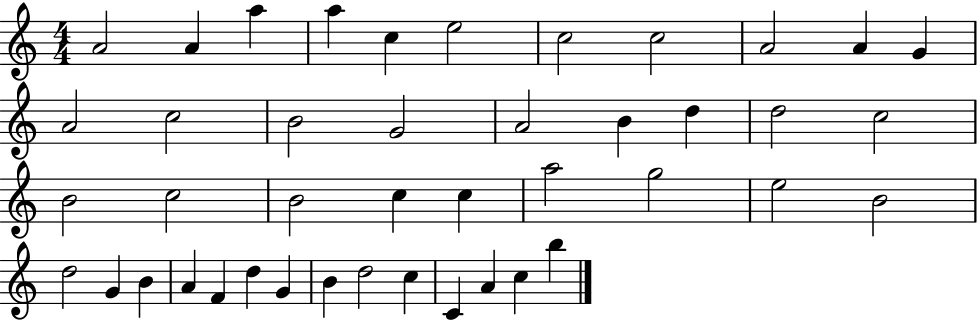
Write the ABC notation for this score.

X:1
T:
M:4/4
L:1/8
K:C
A4 A2 a2 | a2 c2 e4 | c4 c4 | A4 A2 G2 |
A4 c4 | B4 G4 | A4 B2 d2 | d4 c4 |
B4 c4 | B4 c2 c2 | a4 g4 | e4 B4 |
d4 G2 B2 | A2 F2 d2 G2 | B2 d4 c2 | C2 A2 c2 b2 |]